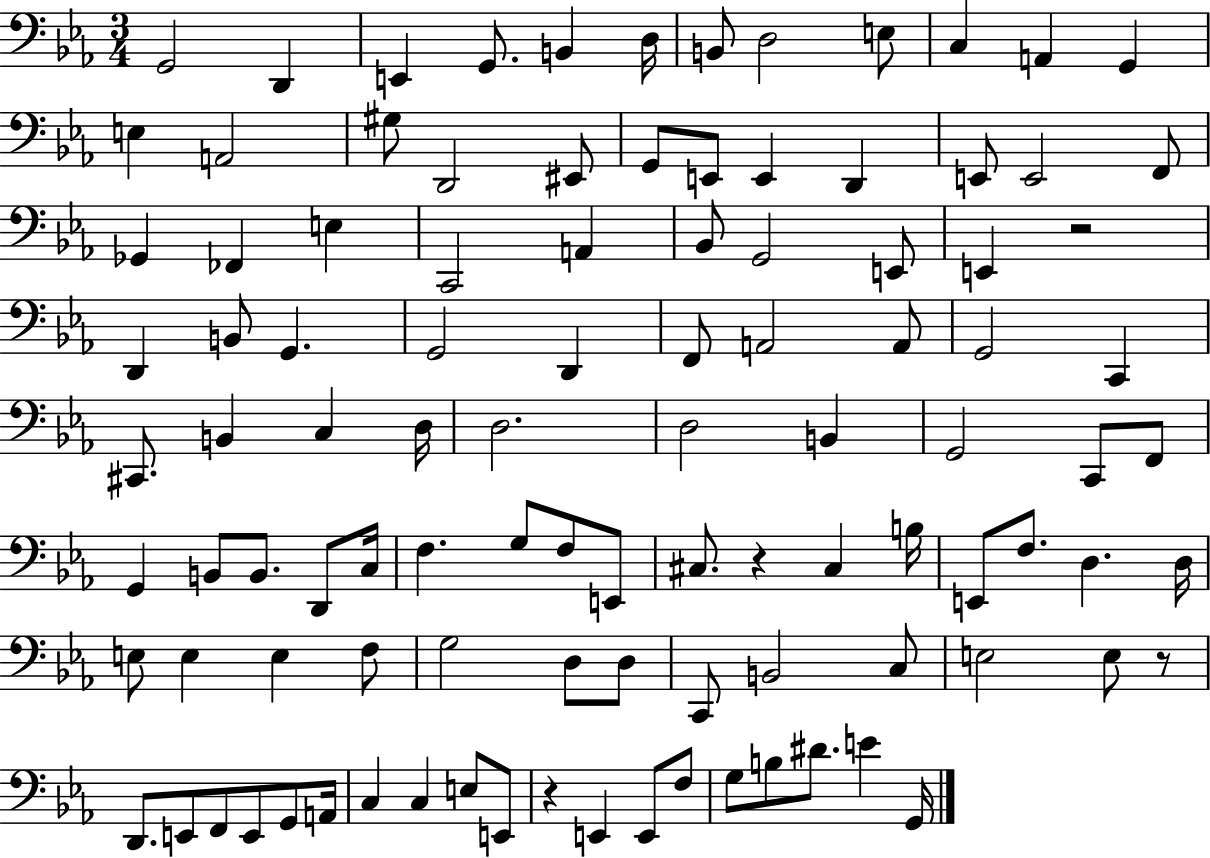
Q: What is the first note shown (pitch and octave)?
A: G2